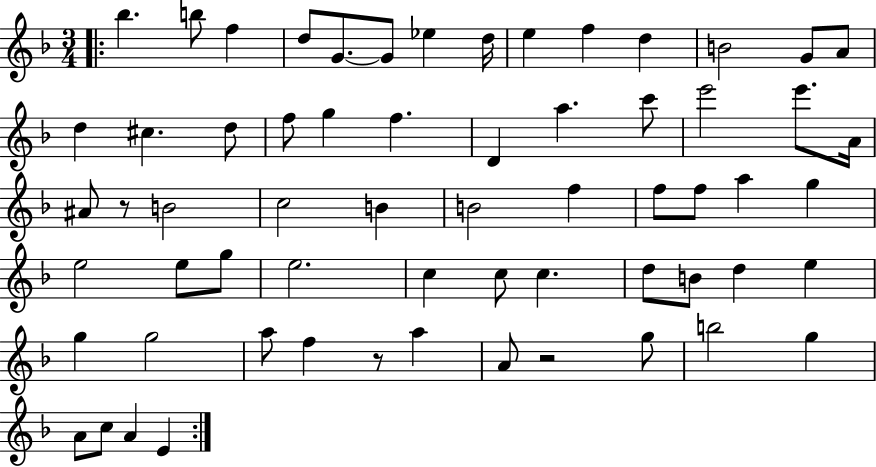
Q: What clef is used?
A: treble